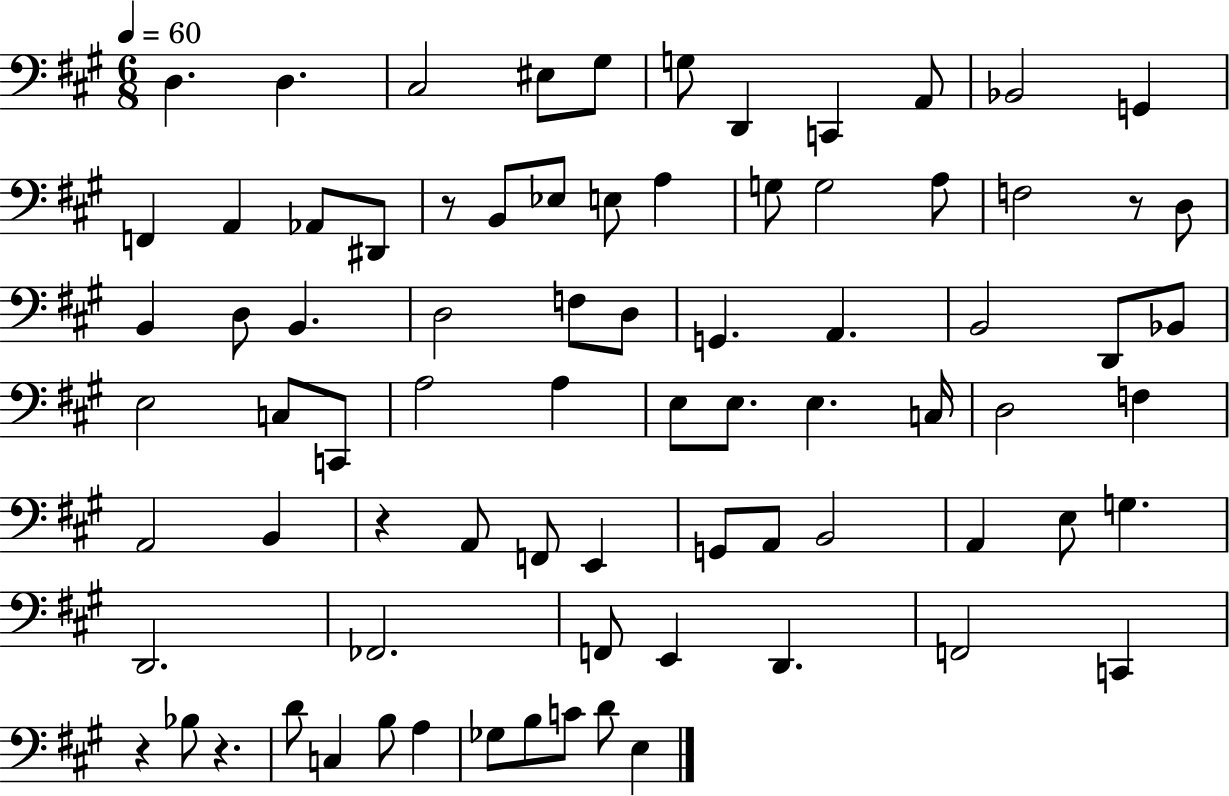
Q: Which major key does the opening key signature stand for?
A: A major